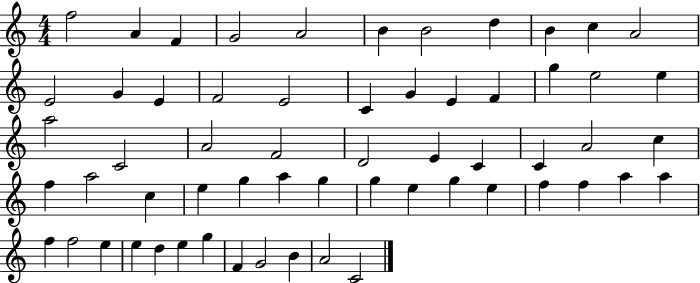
F5/h A4/q F4/q G4/h A4/h B4/q B4/h D5/q B4/q C5/q A4/h E4/h G4/q E4/q F4/h E4/h C4/q G4/q E4/q F4/q G5/q E5/h E5/q A5/h C4/h A4/h F4/h D4/h E4/q C4/q C4/q A4/h C5/q F5/q A5/h C5/q E5/q G5/q A5/q G5/q G5/q E5/q G5/q E5/q F5/q F5/q A5/q A5/q F5/q F5/h E5/q E5/q D5/q E5/q G5/q F4/q G4/h B4/q A4/h C4/h